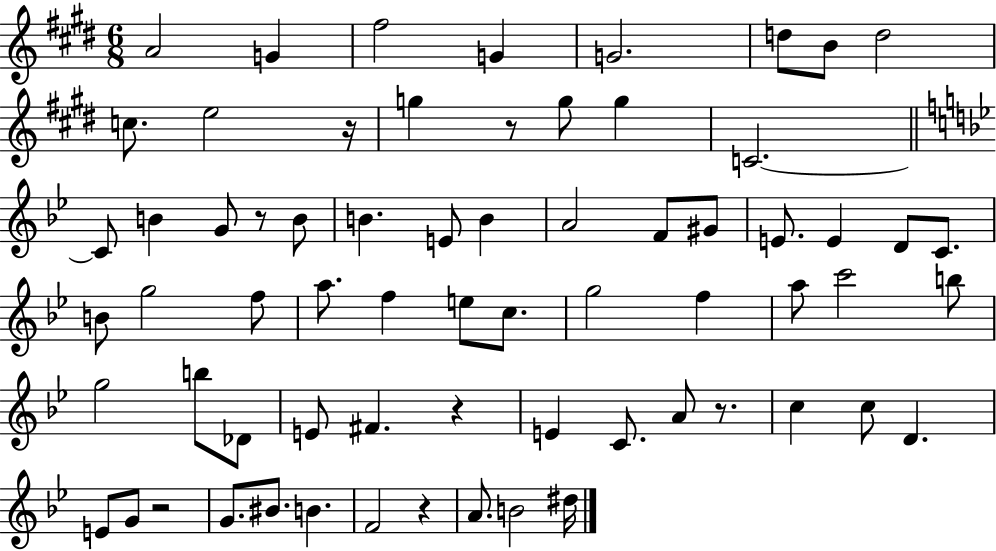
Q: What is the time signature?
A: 6/8